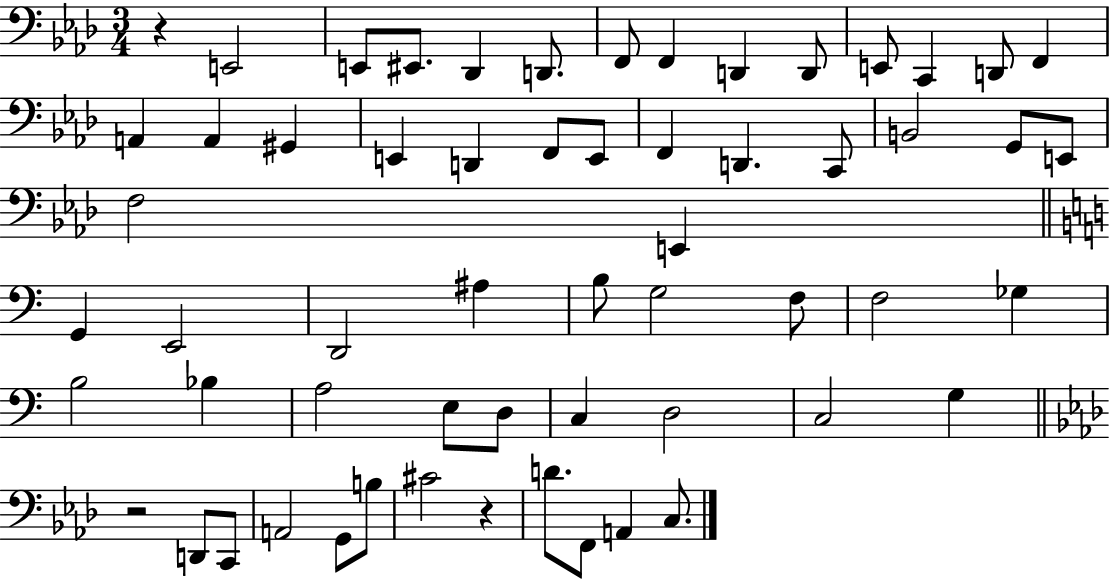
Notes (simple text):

R/q E2/h E2/e E#2/e. Db2/q D2/e. F2/e F2/q D2/q D2/e E2/e C2/q D2/e F2/q A2/q A2/q G#2/q E2/q D2/q F2/e E2/e F2/q D2/q. C2/e B2/h G2/e E2/e F3/h E2/q G2/q E2/h D2/h A#3/q B3/e G3/h F3/e F3/h Gb3/q B3/h Bb3/q A3/h E3/e D3/e C3/q D3/h C3/h G3/q R/h D2/e C2/e A2/h G2/e B3/e C#4/h R/q D4/e. F2/e A2/q C3/e.